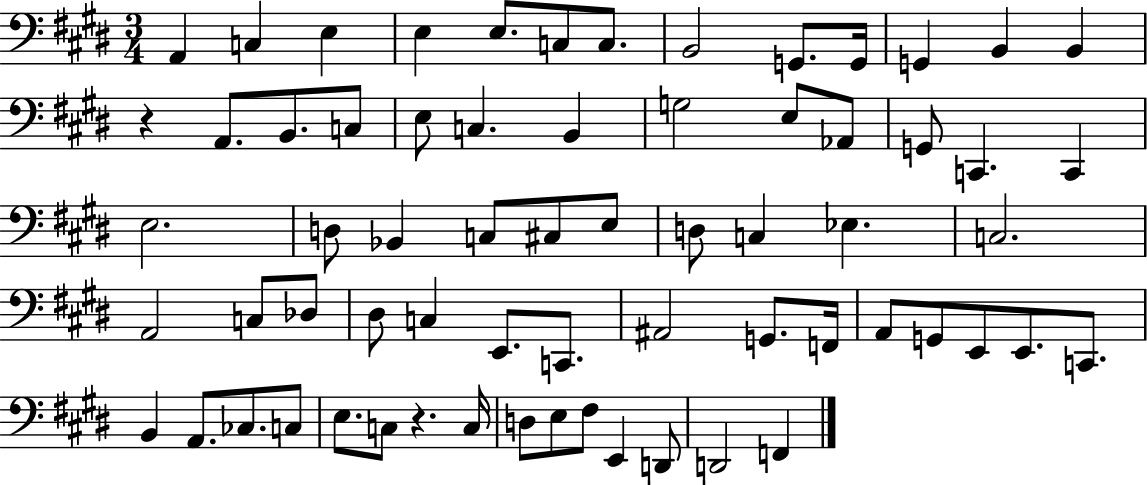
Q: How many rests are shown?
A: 2